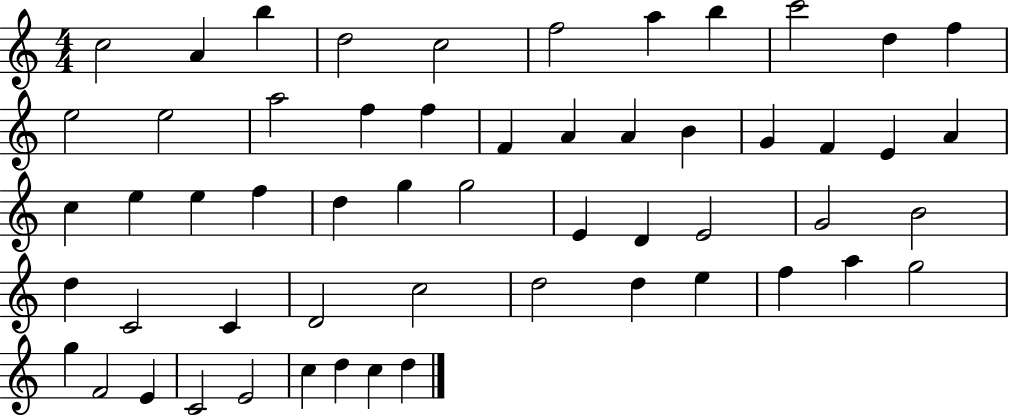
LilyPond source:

{
  \clef treble
  \numericTimeSignature
  \time 4/4
  \key c \major
  c''2 a'4 b''4 | d''2 c''2 | f''2 a''4 b''4 | c'''2 d''4 f''4 | \break e''2 e''2 | a''2 f''4 f''4 | f'4 a'4 a'4 b'4 | g'4 f'4 e'4 a'4 | \break c''4 e''4 e''4 f''4 | d''4 g''4 g''2 | e'4 d'4 e'2 | g'2 b'2 | \break d''4 c'2 c'4 | d'2 c''2 | d''2 d''4 e''4 | f''4 a''4 g''2 | \break g''4 f'2 e'4 | c'2 e'2 | c''4 d''4 c''4 d''4 | \bar "|."
}